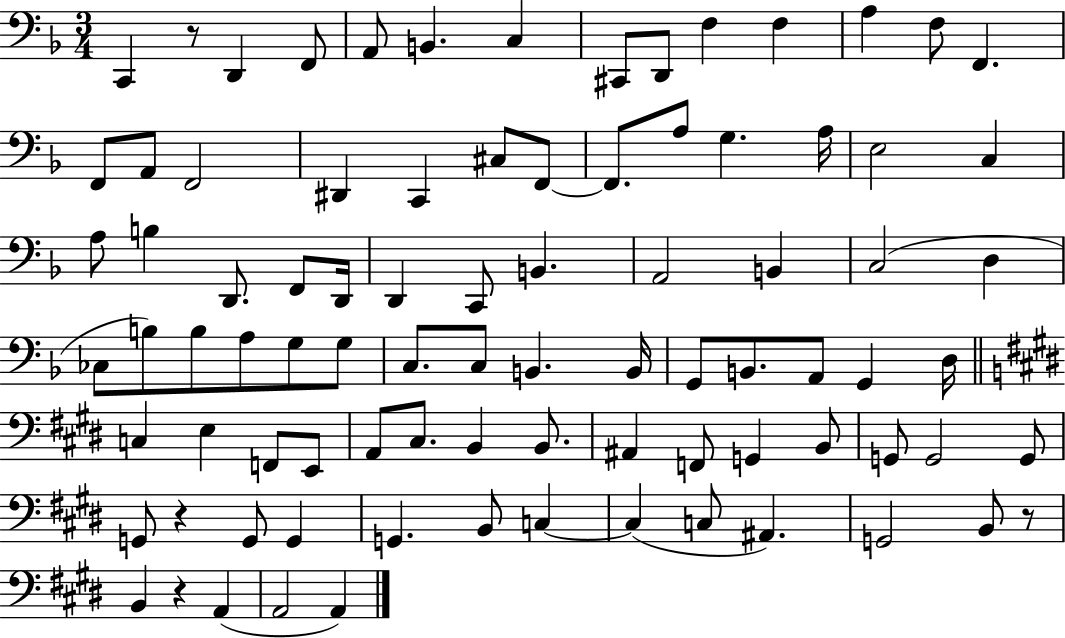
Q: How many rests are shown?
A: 4